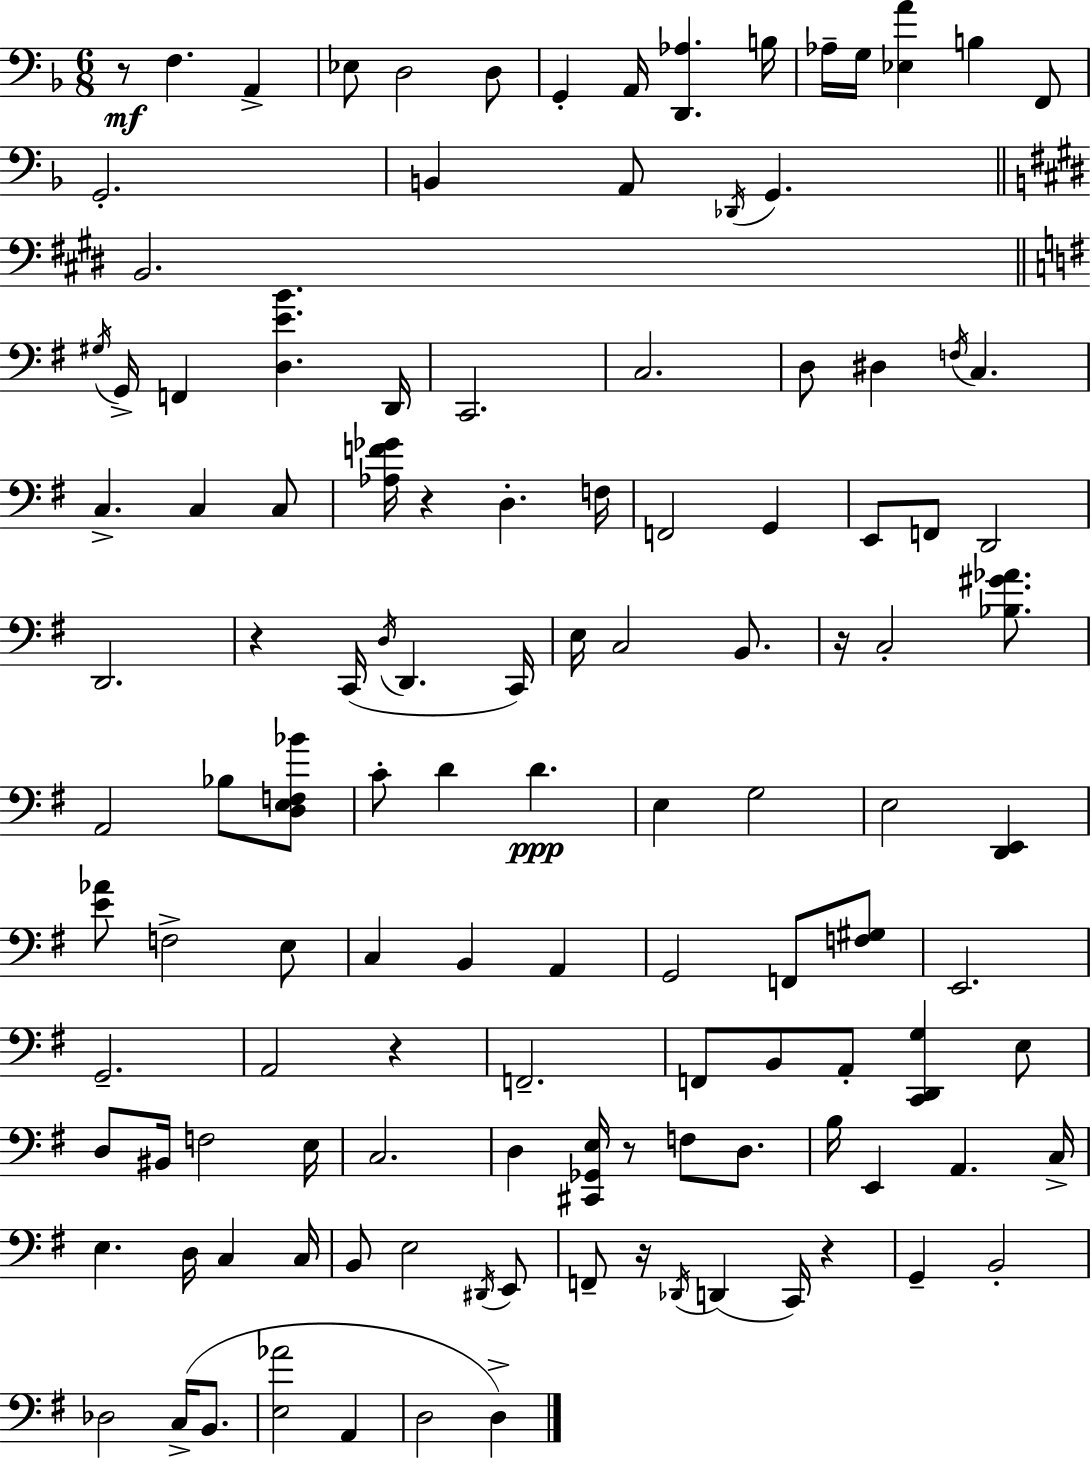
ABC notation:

X:1
T:
M:6/8
L:1/8
K:F clef=bass
!mf!z F,3 !accent!A,,2 | _E, D,4 D, | .G,,2 A,,/2 [D,,_A,]3 =B,/2 | !tenuto!_A,/2 G,/2 [_E,=A]2 =B,2 F,, |
.G,,6 | =B,,2 A,, {/_D,,/2} G,,3 ||
K:E clef=bass
B,,6 ||
K:Em clef=bass
{/^G,/2} !accent!=G,,/2 =F,,2 [D,EB]3 D,,/2 | C,,6 | C,6 | D, ^D,2 {/=F,/2} C,3 |
!accent!C,3 C,2 C, | [_A,=F_G]/2 z2 .D,3 =F,/2 | =F,,4 G,,2 | E,, =F,, D,,4 |
D,,6 | z2 (C,,/2 {/D,/2} D,,3 C,,/2) | E,/2 C,4 B,,3/2 | z/2 .C,4 [_B,^G_A]3/2 |
A,,4 _B, [D,E,=F,_B] | .C D2 !ppp!D3 | E,2 G,4 | E,4 [D,,E,,]2 |
[E_A] !accent!=F,4 E, | C,2 B,,2 A,,2 | G,,4 =F,, [=F,^G,] | E,,6 |
!tenuto!G,,6 | A,,4 z2 | !tenuto!=F,,6 | =F,, B,, .A,, [C,,D,,G,]2 E, |
D, ^B,,/2 =F,4 E,/2 | C,6 | D,2 [^C,,_G,,E,]/2 z =F, D,3/2 | B,/2 E,,2 A,,3 !accent!C,/2 |
E,3 D,/2 C,2 C,/2 | B,, E,4 {/^D,,/2} E,, | !tenuto!=F,, z/2 {/_D,,/2} (=D,,2 C,,/2) z2 | !tenuto!G,,2 .B,,4 |
_D,4 (!accent!C,/2 B,,3/2 | [E,_A]4 =A,,2 | D,4 !accent!D,2) |]